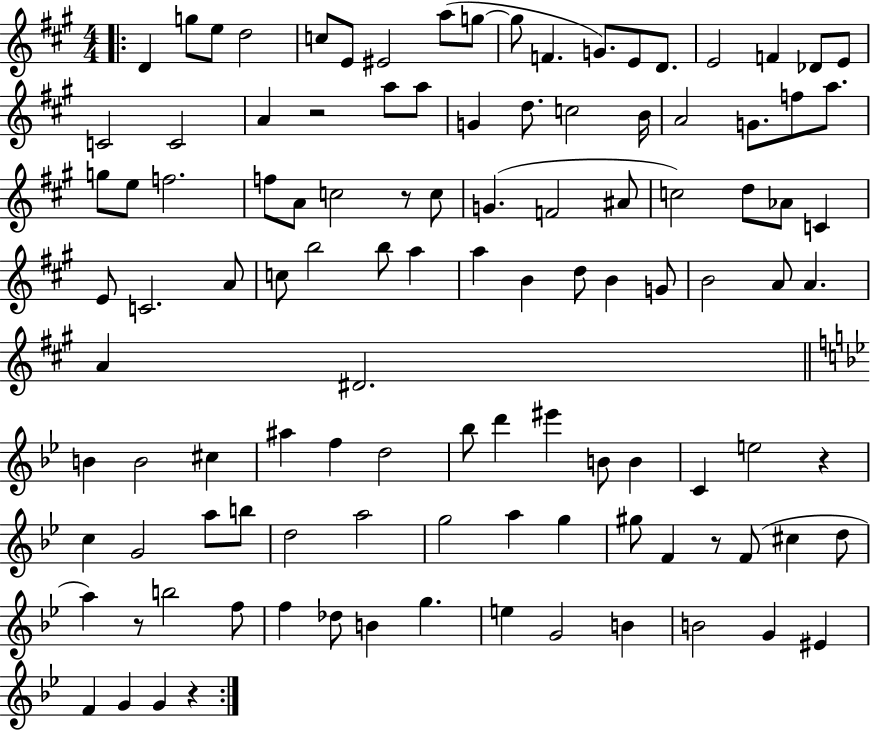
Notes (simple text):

D4/q G5/e E5/e D5/h C5/e E4/e E#4/h A5/e G5/e G5/e F4/q. G4/e. E4/e D4/e. E4/h F4/q Db4/e E4/e C4/h C4/h A4/q R/h A5/e A5/e G4/q D5/e. C5/h B4/s A4/h G4/e. F5/e A5/e. G5/e E5/e F5/h. F5/e A4/e C5/h R/e C5/e G4/q. F4/h A#4/e C5/h D5/e Ab4/e C4/q E4/e C4/h. A4/e C5/e B5/h B5/e A5/q A5/q B4/q D5/e B4/q G4/e B4/h A4/e A4/q. A4/q D#4/h. B4/q B4/h C#5/q A#5/q F5/q D5/h Bb5/e D6/q E#6/q B4/e B4/q C4/q E5/h R/q C5/q G4/h A5/e B5/e D5/h A5/h G5/h A5/q G5/q G#5/e F4/q R/e F4/e C#5/q D5/e A5/q R/e B5/h F5/e F5/q Db5/e B4/q G5/q. E5/q G4/h B4/q B4/h G4/q E#4/q F4/q G4/q G4/q R/q